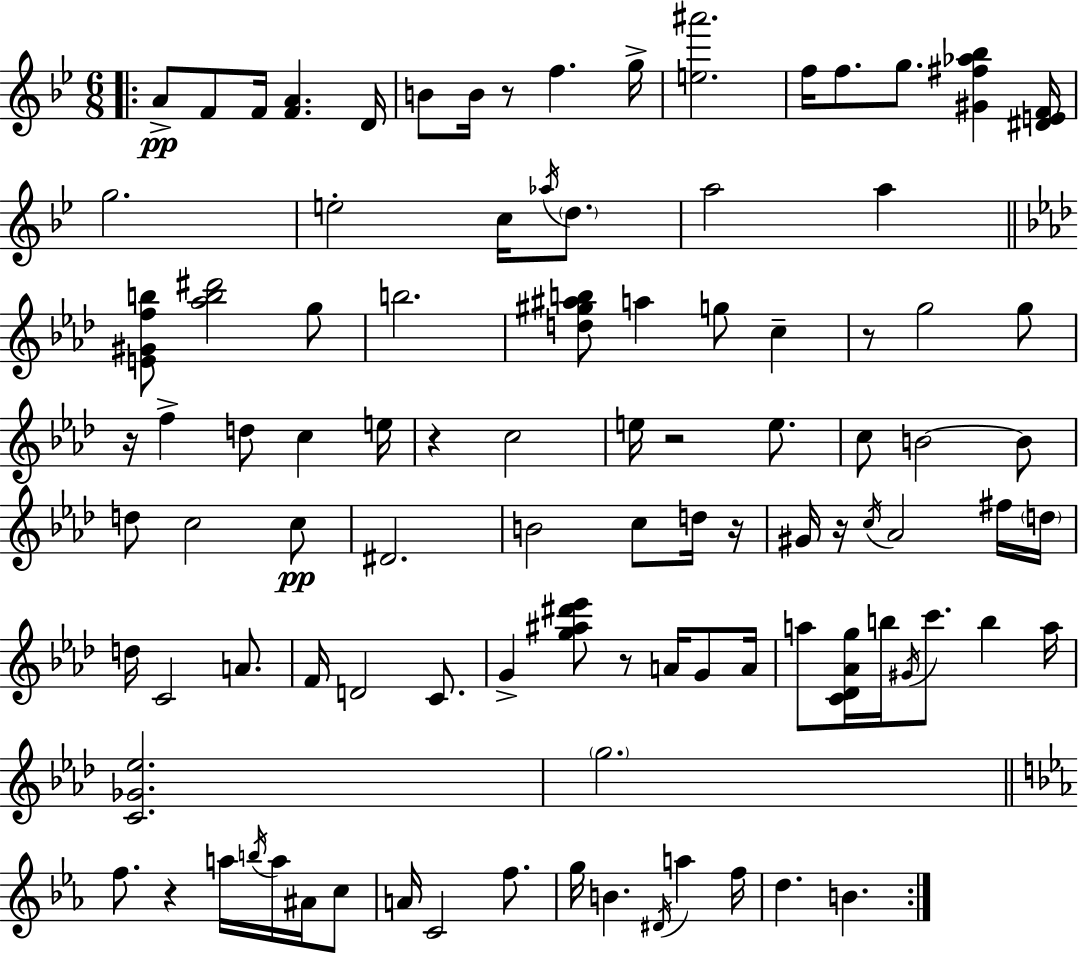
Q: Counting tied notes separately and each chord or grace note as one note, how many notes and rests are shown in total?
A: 99